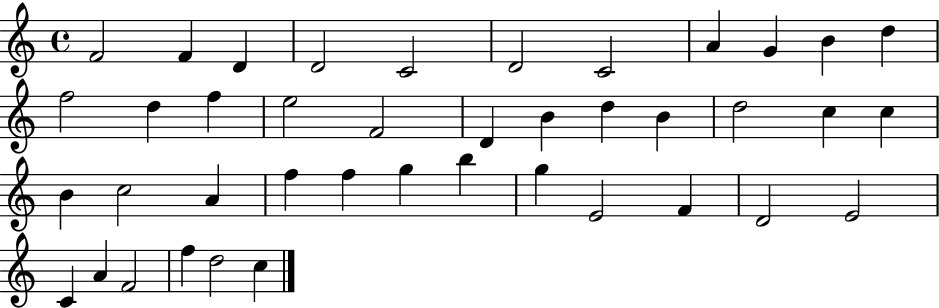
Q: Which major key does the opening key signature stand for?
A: C major